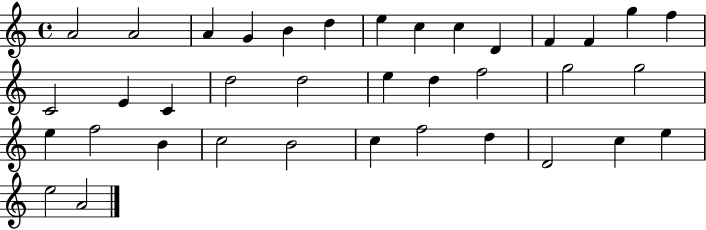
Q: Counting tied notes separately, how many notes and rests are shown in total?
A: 37